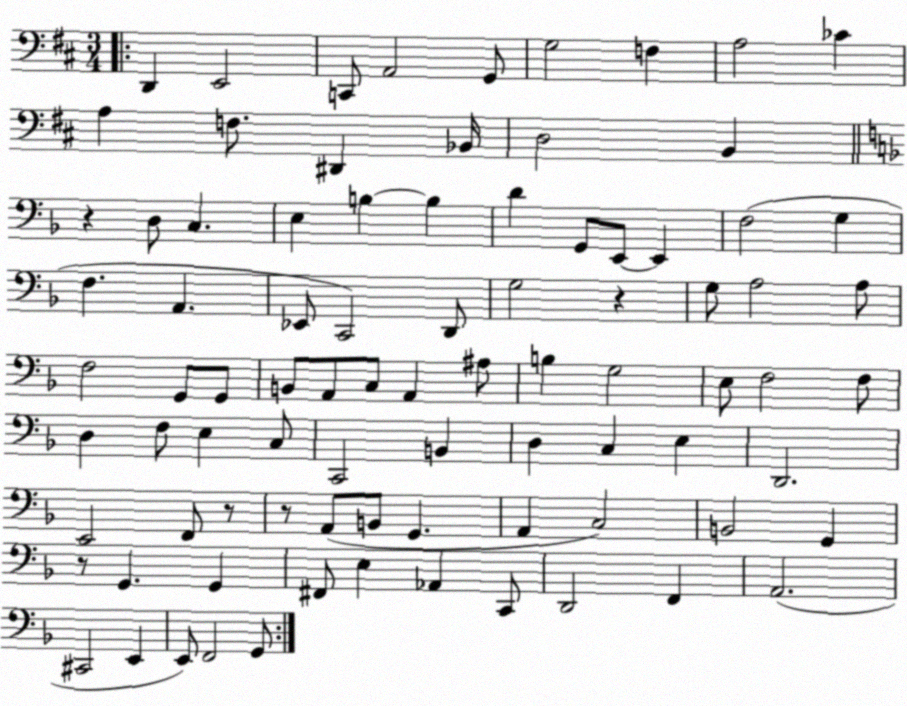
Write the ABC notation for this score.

X:1
T:
M:3/4
L:1/8
K:D clef=bass
|: D,,2 E,,4 | =C,, A,,4 G,, | G,4 =F,2 | A,4 _C2 |
A,2 =F,3/2 ^D,,2 _B,,/2 | D,4 B,,2 ||
K:Dm clef=bass
z2 D, C,3 | E,2 =B,2- =B,2 | D2 G,, E,,- E,,2 | (F,4 G,2 |
F,3 A,,3 | _E,, C,,4) D,, | G,4 z2 | G, A,4 A, |
F,4 G,, G,, | =B,, A,, C, A,,2 ^A, | =B,2 G,4 | E, F,4 F, |
D,2 F, E,2 C, | C,,4 =B,,2 | D,2 C,2 E,2 | D,,6 |
E,,4 F,, z | z (A,, =B,, G,,3 | A,,2 C,4) | =B,,4 G,,2 |
z G,,3 G,,2 | ^F,, E,2 _A,,2 C,, | D,,4 F,,2 | (A,,6 |
^C,,4 E,,2 | E,,) F,,4 G,, :|